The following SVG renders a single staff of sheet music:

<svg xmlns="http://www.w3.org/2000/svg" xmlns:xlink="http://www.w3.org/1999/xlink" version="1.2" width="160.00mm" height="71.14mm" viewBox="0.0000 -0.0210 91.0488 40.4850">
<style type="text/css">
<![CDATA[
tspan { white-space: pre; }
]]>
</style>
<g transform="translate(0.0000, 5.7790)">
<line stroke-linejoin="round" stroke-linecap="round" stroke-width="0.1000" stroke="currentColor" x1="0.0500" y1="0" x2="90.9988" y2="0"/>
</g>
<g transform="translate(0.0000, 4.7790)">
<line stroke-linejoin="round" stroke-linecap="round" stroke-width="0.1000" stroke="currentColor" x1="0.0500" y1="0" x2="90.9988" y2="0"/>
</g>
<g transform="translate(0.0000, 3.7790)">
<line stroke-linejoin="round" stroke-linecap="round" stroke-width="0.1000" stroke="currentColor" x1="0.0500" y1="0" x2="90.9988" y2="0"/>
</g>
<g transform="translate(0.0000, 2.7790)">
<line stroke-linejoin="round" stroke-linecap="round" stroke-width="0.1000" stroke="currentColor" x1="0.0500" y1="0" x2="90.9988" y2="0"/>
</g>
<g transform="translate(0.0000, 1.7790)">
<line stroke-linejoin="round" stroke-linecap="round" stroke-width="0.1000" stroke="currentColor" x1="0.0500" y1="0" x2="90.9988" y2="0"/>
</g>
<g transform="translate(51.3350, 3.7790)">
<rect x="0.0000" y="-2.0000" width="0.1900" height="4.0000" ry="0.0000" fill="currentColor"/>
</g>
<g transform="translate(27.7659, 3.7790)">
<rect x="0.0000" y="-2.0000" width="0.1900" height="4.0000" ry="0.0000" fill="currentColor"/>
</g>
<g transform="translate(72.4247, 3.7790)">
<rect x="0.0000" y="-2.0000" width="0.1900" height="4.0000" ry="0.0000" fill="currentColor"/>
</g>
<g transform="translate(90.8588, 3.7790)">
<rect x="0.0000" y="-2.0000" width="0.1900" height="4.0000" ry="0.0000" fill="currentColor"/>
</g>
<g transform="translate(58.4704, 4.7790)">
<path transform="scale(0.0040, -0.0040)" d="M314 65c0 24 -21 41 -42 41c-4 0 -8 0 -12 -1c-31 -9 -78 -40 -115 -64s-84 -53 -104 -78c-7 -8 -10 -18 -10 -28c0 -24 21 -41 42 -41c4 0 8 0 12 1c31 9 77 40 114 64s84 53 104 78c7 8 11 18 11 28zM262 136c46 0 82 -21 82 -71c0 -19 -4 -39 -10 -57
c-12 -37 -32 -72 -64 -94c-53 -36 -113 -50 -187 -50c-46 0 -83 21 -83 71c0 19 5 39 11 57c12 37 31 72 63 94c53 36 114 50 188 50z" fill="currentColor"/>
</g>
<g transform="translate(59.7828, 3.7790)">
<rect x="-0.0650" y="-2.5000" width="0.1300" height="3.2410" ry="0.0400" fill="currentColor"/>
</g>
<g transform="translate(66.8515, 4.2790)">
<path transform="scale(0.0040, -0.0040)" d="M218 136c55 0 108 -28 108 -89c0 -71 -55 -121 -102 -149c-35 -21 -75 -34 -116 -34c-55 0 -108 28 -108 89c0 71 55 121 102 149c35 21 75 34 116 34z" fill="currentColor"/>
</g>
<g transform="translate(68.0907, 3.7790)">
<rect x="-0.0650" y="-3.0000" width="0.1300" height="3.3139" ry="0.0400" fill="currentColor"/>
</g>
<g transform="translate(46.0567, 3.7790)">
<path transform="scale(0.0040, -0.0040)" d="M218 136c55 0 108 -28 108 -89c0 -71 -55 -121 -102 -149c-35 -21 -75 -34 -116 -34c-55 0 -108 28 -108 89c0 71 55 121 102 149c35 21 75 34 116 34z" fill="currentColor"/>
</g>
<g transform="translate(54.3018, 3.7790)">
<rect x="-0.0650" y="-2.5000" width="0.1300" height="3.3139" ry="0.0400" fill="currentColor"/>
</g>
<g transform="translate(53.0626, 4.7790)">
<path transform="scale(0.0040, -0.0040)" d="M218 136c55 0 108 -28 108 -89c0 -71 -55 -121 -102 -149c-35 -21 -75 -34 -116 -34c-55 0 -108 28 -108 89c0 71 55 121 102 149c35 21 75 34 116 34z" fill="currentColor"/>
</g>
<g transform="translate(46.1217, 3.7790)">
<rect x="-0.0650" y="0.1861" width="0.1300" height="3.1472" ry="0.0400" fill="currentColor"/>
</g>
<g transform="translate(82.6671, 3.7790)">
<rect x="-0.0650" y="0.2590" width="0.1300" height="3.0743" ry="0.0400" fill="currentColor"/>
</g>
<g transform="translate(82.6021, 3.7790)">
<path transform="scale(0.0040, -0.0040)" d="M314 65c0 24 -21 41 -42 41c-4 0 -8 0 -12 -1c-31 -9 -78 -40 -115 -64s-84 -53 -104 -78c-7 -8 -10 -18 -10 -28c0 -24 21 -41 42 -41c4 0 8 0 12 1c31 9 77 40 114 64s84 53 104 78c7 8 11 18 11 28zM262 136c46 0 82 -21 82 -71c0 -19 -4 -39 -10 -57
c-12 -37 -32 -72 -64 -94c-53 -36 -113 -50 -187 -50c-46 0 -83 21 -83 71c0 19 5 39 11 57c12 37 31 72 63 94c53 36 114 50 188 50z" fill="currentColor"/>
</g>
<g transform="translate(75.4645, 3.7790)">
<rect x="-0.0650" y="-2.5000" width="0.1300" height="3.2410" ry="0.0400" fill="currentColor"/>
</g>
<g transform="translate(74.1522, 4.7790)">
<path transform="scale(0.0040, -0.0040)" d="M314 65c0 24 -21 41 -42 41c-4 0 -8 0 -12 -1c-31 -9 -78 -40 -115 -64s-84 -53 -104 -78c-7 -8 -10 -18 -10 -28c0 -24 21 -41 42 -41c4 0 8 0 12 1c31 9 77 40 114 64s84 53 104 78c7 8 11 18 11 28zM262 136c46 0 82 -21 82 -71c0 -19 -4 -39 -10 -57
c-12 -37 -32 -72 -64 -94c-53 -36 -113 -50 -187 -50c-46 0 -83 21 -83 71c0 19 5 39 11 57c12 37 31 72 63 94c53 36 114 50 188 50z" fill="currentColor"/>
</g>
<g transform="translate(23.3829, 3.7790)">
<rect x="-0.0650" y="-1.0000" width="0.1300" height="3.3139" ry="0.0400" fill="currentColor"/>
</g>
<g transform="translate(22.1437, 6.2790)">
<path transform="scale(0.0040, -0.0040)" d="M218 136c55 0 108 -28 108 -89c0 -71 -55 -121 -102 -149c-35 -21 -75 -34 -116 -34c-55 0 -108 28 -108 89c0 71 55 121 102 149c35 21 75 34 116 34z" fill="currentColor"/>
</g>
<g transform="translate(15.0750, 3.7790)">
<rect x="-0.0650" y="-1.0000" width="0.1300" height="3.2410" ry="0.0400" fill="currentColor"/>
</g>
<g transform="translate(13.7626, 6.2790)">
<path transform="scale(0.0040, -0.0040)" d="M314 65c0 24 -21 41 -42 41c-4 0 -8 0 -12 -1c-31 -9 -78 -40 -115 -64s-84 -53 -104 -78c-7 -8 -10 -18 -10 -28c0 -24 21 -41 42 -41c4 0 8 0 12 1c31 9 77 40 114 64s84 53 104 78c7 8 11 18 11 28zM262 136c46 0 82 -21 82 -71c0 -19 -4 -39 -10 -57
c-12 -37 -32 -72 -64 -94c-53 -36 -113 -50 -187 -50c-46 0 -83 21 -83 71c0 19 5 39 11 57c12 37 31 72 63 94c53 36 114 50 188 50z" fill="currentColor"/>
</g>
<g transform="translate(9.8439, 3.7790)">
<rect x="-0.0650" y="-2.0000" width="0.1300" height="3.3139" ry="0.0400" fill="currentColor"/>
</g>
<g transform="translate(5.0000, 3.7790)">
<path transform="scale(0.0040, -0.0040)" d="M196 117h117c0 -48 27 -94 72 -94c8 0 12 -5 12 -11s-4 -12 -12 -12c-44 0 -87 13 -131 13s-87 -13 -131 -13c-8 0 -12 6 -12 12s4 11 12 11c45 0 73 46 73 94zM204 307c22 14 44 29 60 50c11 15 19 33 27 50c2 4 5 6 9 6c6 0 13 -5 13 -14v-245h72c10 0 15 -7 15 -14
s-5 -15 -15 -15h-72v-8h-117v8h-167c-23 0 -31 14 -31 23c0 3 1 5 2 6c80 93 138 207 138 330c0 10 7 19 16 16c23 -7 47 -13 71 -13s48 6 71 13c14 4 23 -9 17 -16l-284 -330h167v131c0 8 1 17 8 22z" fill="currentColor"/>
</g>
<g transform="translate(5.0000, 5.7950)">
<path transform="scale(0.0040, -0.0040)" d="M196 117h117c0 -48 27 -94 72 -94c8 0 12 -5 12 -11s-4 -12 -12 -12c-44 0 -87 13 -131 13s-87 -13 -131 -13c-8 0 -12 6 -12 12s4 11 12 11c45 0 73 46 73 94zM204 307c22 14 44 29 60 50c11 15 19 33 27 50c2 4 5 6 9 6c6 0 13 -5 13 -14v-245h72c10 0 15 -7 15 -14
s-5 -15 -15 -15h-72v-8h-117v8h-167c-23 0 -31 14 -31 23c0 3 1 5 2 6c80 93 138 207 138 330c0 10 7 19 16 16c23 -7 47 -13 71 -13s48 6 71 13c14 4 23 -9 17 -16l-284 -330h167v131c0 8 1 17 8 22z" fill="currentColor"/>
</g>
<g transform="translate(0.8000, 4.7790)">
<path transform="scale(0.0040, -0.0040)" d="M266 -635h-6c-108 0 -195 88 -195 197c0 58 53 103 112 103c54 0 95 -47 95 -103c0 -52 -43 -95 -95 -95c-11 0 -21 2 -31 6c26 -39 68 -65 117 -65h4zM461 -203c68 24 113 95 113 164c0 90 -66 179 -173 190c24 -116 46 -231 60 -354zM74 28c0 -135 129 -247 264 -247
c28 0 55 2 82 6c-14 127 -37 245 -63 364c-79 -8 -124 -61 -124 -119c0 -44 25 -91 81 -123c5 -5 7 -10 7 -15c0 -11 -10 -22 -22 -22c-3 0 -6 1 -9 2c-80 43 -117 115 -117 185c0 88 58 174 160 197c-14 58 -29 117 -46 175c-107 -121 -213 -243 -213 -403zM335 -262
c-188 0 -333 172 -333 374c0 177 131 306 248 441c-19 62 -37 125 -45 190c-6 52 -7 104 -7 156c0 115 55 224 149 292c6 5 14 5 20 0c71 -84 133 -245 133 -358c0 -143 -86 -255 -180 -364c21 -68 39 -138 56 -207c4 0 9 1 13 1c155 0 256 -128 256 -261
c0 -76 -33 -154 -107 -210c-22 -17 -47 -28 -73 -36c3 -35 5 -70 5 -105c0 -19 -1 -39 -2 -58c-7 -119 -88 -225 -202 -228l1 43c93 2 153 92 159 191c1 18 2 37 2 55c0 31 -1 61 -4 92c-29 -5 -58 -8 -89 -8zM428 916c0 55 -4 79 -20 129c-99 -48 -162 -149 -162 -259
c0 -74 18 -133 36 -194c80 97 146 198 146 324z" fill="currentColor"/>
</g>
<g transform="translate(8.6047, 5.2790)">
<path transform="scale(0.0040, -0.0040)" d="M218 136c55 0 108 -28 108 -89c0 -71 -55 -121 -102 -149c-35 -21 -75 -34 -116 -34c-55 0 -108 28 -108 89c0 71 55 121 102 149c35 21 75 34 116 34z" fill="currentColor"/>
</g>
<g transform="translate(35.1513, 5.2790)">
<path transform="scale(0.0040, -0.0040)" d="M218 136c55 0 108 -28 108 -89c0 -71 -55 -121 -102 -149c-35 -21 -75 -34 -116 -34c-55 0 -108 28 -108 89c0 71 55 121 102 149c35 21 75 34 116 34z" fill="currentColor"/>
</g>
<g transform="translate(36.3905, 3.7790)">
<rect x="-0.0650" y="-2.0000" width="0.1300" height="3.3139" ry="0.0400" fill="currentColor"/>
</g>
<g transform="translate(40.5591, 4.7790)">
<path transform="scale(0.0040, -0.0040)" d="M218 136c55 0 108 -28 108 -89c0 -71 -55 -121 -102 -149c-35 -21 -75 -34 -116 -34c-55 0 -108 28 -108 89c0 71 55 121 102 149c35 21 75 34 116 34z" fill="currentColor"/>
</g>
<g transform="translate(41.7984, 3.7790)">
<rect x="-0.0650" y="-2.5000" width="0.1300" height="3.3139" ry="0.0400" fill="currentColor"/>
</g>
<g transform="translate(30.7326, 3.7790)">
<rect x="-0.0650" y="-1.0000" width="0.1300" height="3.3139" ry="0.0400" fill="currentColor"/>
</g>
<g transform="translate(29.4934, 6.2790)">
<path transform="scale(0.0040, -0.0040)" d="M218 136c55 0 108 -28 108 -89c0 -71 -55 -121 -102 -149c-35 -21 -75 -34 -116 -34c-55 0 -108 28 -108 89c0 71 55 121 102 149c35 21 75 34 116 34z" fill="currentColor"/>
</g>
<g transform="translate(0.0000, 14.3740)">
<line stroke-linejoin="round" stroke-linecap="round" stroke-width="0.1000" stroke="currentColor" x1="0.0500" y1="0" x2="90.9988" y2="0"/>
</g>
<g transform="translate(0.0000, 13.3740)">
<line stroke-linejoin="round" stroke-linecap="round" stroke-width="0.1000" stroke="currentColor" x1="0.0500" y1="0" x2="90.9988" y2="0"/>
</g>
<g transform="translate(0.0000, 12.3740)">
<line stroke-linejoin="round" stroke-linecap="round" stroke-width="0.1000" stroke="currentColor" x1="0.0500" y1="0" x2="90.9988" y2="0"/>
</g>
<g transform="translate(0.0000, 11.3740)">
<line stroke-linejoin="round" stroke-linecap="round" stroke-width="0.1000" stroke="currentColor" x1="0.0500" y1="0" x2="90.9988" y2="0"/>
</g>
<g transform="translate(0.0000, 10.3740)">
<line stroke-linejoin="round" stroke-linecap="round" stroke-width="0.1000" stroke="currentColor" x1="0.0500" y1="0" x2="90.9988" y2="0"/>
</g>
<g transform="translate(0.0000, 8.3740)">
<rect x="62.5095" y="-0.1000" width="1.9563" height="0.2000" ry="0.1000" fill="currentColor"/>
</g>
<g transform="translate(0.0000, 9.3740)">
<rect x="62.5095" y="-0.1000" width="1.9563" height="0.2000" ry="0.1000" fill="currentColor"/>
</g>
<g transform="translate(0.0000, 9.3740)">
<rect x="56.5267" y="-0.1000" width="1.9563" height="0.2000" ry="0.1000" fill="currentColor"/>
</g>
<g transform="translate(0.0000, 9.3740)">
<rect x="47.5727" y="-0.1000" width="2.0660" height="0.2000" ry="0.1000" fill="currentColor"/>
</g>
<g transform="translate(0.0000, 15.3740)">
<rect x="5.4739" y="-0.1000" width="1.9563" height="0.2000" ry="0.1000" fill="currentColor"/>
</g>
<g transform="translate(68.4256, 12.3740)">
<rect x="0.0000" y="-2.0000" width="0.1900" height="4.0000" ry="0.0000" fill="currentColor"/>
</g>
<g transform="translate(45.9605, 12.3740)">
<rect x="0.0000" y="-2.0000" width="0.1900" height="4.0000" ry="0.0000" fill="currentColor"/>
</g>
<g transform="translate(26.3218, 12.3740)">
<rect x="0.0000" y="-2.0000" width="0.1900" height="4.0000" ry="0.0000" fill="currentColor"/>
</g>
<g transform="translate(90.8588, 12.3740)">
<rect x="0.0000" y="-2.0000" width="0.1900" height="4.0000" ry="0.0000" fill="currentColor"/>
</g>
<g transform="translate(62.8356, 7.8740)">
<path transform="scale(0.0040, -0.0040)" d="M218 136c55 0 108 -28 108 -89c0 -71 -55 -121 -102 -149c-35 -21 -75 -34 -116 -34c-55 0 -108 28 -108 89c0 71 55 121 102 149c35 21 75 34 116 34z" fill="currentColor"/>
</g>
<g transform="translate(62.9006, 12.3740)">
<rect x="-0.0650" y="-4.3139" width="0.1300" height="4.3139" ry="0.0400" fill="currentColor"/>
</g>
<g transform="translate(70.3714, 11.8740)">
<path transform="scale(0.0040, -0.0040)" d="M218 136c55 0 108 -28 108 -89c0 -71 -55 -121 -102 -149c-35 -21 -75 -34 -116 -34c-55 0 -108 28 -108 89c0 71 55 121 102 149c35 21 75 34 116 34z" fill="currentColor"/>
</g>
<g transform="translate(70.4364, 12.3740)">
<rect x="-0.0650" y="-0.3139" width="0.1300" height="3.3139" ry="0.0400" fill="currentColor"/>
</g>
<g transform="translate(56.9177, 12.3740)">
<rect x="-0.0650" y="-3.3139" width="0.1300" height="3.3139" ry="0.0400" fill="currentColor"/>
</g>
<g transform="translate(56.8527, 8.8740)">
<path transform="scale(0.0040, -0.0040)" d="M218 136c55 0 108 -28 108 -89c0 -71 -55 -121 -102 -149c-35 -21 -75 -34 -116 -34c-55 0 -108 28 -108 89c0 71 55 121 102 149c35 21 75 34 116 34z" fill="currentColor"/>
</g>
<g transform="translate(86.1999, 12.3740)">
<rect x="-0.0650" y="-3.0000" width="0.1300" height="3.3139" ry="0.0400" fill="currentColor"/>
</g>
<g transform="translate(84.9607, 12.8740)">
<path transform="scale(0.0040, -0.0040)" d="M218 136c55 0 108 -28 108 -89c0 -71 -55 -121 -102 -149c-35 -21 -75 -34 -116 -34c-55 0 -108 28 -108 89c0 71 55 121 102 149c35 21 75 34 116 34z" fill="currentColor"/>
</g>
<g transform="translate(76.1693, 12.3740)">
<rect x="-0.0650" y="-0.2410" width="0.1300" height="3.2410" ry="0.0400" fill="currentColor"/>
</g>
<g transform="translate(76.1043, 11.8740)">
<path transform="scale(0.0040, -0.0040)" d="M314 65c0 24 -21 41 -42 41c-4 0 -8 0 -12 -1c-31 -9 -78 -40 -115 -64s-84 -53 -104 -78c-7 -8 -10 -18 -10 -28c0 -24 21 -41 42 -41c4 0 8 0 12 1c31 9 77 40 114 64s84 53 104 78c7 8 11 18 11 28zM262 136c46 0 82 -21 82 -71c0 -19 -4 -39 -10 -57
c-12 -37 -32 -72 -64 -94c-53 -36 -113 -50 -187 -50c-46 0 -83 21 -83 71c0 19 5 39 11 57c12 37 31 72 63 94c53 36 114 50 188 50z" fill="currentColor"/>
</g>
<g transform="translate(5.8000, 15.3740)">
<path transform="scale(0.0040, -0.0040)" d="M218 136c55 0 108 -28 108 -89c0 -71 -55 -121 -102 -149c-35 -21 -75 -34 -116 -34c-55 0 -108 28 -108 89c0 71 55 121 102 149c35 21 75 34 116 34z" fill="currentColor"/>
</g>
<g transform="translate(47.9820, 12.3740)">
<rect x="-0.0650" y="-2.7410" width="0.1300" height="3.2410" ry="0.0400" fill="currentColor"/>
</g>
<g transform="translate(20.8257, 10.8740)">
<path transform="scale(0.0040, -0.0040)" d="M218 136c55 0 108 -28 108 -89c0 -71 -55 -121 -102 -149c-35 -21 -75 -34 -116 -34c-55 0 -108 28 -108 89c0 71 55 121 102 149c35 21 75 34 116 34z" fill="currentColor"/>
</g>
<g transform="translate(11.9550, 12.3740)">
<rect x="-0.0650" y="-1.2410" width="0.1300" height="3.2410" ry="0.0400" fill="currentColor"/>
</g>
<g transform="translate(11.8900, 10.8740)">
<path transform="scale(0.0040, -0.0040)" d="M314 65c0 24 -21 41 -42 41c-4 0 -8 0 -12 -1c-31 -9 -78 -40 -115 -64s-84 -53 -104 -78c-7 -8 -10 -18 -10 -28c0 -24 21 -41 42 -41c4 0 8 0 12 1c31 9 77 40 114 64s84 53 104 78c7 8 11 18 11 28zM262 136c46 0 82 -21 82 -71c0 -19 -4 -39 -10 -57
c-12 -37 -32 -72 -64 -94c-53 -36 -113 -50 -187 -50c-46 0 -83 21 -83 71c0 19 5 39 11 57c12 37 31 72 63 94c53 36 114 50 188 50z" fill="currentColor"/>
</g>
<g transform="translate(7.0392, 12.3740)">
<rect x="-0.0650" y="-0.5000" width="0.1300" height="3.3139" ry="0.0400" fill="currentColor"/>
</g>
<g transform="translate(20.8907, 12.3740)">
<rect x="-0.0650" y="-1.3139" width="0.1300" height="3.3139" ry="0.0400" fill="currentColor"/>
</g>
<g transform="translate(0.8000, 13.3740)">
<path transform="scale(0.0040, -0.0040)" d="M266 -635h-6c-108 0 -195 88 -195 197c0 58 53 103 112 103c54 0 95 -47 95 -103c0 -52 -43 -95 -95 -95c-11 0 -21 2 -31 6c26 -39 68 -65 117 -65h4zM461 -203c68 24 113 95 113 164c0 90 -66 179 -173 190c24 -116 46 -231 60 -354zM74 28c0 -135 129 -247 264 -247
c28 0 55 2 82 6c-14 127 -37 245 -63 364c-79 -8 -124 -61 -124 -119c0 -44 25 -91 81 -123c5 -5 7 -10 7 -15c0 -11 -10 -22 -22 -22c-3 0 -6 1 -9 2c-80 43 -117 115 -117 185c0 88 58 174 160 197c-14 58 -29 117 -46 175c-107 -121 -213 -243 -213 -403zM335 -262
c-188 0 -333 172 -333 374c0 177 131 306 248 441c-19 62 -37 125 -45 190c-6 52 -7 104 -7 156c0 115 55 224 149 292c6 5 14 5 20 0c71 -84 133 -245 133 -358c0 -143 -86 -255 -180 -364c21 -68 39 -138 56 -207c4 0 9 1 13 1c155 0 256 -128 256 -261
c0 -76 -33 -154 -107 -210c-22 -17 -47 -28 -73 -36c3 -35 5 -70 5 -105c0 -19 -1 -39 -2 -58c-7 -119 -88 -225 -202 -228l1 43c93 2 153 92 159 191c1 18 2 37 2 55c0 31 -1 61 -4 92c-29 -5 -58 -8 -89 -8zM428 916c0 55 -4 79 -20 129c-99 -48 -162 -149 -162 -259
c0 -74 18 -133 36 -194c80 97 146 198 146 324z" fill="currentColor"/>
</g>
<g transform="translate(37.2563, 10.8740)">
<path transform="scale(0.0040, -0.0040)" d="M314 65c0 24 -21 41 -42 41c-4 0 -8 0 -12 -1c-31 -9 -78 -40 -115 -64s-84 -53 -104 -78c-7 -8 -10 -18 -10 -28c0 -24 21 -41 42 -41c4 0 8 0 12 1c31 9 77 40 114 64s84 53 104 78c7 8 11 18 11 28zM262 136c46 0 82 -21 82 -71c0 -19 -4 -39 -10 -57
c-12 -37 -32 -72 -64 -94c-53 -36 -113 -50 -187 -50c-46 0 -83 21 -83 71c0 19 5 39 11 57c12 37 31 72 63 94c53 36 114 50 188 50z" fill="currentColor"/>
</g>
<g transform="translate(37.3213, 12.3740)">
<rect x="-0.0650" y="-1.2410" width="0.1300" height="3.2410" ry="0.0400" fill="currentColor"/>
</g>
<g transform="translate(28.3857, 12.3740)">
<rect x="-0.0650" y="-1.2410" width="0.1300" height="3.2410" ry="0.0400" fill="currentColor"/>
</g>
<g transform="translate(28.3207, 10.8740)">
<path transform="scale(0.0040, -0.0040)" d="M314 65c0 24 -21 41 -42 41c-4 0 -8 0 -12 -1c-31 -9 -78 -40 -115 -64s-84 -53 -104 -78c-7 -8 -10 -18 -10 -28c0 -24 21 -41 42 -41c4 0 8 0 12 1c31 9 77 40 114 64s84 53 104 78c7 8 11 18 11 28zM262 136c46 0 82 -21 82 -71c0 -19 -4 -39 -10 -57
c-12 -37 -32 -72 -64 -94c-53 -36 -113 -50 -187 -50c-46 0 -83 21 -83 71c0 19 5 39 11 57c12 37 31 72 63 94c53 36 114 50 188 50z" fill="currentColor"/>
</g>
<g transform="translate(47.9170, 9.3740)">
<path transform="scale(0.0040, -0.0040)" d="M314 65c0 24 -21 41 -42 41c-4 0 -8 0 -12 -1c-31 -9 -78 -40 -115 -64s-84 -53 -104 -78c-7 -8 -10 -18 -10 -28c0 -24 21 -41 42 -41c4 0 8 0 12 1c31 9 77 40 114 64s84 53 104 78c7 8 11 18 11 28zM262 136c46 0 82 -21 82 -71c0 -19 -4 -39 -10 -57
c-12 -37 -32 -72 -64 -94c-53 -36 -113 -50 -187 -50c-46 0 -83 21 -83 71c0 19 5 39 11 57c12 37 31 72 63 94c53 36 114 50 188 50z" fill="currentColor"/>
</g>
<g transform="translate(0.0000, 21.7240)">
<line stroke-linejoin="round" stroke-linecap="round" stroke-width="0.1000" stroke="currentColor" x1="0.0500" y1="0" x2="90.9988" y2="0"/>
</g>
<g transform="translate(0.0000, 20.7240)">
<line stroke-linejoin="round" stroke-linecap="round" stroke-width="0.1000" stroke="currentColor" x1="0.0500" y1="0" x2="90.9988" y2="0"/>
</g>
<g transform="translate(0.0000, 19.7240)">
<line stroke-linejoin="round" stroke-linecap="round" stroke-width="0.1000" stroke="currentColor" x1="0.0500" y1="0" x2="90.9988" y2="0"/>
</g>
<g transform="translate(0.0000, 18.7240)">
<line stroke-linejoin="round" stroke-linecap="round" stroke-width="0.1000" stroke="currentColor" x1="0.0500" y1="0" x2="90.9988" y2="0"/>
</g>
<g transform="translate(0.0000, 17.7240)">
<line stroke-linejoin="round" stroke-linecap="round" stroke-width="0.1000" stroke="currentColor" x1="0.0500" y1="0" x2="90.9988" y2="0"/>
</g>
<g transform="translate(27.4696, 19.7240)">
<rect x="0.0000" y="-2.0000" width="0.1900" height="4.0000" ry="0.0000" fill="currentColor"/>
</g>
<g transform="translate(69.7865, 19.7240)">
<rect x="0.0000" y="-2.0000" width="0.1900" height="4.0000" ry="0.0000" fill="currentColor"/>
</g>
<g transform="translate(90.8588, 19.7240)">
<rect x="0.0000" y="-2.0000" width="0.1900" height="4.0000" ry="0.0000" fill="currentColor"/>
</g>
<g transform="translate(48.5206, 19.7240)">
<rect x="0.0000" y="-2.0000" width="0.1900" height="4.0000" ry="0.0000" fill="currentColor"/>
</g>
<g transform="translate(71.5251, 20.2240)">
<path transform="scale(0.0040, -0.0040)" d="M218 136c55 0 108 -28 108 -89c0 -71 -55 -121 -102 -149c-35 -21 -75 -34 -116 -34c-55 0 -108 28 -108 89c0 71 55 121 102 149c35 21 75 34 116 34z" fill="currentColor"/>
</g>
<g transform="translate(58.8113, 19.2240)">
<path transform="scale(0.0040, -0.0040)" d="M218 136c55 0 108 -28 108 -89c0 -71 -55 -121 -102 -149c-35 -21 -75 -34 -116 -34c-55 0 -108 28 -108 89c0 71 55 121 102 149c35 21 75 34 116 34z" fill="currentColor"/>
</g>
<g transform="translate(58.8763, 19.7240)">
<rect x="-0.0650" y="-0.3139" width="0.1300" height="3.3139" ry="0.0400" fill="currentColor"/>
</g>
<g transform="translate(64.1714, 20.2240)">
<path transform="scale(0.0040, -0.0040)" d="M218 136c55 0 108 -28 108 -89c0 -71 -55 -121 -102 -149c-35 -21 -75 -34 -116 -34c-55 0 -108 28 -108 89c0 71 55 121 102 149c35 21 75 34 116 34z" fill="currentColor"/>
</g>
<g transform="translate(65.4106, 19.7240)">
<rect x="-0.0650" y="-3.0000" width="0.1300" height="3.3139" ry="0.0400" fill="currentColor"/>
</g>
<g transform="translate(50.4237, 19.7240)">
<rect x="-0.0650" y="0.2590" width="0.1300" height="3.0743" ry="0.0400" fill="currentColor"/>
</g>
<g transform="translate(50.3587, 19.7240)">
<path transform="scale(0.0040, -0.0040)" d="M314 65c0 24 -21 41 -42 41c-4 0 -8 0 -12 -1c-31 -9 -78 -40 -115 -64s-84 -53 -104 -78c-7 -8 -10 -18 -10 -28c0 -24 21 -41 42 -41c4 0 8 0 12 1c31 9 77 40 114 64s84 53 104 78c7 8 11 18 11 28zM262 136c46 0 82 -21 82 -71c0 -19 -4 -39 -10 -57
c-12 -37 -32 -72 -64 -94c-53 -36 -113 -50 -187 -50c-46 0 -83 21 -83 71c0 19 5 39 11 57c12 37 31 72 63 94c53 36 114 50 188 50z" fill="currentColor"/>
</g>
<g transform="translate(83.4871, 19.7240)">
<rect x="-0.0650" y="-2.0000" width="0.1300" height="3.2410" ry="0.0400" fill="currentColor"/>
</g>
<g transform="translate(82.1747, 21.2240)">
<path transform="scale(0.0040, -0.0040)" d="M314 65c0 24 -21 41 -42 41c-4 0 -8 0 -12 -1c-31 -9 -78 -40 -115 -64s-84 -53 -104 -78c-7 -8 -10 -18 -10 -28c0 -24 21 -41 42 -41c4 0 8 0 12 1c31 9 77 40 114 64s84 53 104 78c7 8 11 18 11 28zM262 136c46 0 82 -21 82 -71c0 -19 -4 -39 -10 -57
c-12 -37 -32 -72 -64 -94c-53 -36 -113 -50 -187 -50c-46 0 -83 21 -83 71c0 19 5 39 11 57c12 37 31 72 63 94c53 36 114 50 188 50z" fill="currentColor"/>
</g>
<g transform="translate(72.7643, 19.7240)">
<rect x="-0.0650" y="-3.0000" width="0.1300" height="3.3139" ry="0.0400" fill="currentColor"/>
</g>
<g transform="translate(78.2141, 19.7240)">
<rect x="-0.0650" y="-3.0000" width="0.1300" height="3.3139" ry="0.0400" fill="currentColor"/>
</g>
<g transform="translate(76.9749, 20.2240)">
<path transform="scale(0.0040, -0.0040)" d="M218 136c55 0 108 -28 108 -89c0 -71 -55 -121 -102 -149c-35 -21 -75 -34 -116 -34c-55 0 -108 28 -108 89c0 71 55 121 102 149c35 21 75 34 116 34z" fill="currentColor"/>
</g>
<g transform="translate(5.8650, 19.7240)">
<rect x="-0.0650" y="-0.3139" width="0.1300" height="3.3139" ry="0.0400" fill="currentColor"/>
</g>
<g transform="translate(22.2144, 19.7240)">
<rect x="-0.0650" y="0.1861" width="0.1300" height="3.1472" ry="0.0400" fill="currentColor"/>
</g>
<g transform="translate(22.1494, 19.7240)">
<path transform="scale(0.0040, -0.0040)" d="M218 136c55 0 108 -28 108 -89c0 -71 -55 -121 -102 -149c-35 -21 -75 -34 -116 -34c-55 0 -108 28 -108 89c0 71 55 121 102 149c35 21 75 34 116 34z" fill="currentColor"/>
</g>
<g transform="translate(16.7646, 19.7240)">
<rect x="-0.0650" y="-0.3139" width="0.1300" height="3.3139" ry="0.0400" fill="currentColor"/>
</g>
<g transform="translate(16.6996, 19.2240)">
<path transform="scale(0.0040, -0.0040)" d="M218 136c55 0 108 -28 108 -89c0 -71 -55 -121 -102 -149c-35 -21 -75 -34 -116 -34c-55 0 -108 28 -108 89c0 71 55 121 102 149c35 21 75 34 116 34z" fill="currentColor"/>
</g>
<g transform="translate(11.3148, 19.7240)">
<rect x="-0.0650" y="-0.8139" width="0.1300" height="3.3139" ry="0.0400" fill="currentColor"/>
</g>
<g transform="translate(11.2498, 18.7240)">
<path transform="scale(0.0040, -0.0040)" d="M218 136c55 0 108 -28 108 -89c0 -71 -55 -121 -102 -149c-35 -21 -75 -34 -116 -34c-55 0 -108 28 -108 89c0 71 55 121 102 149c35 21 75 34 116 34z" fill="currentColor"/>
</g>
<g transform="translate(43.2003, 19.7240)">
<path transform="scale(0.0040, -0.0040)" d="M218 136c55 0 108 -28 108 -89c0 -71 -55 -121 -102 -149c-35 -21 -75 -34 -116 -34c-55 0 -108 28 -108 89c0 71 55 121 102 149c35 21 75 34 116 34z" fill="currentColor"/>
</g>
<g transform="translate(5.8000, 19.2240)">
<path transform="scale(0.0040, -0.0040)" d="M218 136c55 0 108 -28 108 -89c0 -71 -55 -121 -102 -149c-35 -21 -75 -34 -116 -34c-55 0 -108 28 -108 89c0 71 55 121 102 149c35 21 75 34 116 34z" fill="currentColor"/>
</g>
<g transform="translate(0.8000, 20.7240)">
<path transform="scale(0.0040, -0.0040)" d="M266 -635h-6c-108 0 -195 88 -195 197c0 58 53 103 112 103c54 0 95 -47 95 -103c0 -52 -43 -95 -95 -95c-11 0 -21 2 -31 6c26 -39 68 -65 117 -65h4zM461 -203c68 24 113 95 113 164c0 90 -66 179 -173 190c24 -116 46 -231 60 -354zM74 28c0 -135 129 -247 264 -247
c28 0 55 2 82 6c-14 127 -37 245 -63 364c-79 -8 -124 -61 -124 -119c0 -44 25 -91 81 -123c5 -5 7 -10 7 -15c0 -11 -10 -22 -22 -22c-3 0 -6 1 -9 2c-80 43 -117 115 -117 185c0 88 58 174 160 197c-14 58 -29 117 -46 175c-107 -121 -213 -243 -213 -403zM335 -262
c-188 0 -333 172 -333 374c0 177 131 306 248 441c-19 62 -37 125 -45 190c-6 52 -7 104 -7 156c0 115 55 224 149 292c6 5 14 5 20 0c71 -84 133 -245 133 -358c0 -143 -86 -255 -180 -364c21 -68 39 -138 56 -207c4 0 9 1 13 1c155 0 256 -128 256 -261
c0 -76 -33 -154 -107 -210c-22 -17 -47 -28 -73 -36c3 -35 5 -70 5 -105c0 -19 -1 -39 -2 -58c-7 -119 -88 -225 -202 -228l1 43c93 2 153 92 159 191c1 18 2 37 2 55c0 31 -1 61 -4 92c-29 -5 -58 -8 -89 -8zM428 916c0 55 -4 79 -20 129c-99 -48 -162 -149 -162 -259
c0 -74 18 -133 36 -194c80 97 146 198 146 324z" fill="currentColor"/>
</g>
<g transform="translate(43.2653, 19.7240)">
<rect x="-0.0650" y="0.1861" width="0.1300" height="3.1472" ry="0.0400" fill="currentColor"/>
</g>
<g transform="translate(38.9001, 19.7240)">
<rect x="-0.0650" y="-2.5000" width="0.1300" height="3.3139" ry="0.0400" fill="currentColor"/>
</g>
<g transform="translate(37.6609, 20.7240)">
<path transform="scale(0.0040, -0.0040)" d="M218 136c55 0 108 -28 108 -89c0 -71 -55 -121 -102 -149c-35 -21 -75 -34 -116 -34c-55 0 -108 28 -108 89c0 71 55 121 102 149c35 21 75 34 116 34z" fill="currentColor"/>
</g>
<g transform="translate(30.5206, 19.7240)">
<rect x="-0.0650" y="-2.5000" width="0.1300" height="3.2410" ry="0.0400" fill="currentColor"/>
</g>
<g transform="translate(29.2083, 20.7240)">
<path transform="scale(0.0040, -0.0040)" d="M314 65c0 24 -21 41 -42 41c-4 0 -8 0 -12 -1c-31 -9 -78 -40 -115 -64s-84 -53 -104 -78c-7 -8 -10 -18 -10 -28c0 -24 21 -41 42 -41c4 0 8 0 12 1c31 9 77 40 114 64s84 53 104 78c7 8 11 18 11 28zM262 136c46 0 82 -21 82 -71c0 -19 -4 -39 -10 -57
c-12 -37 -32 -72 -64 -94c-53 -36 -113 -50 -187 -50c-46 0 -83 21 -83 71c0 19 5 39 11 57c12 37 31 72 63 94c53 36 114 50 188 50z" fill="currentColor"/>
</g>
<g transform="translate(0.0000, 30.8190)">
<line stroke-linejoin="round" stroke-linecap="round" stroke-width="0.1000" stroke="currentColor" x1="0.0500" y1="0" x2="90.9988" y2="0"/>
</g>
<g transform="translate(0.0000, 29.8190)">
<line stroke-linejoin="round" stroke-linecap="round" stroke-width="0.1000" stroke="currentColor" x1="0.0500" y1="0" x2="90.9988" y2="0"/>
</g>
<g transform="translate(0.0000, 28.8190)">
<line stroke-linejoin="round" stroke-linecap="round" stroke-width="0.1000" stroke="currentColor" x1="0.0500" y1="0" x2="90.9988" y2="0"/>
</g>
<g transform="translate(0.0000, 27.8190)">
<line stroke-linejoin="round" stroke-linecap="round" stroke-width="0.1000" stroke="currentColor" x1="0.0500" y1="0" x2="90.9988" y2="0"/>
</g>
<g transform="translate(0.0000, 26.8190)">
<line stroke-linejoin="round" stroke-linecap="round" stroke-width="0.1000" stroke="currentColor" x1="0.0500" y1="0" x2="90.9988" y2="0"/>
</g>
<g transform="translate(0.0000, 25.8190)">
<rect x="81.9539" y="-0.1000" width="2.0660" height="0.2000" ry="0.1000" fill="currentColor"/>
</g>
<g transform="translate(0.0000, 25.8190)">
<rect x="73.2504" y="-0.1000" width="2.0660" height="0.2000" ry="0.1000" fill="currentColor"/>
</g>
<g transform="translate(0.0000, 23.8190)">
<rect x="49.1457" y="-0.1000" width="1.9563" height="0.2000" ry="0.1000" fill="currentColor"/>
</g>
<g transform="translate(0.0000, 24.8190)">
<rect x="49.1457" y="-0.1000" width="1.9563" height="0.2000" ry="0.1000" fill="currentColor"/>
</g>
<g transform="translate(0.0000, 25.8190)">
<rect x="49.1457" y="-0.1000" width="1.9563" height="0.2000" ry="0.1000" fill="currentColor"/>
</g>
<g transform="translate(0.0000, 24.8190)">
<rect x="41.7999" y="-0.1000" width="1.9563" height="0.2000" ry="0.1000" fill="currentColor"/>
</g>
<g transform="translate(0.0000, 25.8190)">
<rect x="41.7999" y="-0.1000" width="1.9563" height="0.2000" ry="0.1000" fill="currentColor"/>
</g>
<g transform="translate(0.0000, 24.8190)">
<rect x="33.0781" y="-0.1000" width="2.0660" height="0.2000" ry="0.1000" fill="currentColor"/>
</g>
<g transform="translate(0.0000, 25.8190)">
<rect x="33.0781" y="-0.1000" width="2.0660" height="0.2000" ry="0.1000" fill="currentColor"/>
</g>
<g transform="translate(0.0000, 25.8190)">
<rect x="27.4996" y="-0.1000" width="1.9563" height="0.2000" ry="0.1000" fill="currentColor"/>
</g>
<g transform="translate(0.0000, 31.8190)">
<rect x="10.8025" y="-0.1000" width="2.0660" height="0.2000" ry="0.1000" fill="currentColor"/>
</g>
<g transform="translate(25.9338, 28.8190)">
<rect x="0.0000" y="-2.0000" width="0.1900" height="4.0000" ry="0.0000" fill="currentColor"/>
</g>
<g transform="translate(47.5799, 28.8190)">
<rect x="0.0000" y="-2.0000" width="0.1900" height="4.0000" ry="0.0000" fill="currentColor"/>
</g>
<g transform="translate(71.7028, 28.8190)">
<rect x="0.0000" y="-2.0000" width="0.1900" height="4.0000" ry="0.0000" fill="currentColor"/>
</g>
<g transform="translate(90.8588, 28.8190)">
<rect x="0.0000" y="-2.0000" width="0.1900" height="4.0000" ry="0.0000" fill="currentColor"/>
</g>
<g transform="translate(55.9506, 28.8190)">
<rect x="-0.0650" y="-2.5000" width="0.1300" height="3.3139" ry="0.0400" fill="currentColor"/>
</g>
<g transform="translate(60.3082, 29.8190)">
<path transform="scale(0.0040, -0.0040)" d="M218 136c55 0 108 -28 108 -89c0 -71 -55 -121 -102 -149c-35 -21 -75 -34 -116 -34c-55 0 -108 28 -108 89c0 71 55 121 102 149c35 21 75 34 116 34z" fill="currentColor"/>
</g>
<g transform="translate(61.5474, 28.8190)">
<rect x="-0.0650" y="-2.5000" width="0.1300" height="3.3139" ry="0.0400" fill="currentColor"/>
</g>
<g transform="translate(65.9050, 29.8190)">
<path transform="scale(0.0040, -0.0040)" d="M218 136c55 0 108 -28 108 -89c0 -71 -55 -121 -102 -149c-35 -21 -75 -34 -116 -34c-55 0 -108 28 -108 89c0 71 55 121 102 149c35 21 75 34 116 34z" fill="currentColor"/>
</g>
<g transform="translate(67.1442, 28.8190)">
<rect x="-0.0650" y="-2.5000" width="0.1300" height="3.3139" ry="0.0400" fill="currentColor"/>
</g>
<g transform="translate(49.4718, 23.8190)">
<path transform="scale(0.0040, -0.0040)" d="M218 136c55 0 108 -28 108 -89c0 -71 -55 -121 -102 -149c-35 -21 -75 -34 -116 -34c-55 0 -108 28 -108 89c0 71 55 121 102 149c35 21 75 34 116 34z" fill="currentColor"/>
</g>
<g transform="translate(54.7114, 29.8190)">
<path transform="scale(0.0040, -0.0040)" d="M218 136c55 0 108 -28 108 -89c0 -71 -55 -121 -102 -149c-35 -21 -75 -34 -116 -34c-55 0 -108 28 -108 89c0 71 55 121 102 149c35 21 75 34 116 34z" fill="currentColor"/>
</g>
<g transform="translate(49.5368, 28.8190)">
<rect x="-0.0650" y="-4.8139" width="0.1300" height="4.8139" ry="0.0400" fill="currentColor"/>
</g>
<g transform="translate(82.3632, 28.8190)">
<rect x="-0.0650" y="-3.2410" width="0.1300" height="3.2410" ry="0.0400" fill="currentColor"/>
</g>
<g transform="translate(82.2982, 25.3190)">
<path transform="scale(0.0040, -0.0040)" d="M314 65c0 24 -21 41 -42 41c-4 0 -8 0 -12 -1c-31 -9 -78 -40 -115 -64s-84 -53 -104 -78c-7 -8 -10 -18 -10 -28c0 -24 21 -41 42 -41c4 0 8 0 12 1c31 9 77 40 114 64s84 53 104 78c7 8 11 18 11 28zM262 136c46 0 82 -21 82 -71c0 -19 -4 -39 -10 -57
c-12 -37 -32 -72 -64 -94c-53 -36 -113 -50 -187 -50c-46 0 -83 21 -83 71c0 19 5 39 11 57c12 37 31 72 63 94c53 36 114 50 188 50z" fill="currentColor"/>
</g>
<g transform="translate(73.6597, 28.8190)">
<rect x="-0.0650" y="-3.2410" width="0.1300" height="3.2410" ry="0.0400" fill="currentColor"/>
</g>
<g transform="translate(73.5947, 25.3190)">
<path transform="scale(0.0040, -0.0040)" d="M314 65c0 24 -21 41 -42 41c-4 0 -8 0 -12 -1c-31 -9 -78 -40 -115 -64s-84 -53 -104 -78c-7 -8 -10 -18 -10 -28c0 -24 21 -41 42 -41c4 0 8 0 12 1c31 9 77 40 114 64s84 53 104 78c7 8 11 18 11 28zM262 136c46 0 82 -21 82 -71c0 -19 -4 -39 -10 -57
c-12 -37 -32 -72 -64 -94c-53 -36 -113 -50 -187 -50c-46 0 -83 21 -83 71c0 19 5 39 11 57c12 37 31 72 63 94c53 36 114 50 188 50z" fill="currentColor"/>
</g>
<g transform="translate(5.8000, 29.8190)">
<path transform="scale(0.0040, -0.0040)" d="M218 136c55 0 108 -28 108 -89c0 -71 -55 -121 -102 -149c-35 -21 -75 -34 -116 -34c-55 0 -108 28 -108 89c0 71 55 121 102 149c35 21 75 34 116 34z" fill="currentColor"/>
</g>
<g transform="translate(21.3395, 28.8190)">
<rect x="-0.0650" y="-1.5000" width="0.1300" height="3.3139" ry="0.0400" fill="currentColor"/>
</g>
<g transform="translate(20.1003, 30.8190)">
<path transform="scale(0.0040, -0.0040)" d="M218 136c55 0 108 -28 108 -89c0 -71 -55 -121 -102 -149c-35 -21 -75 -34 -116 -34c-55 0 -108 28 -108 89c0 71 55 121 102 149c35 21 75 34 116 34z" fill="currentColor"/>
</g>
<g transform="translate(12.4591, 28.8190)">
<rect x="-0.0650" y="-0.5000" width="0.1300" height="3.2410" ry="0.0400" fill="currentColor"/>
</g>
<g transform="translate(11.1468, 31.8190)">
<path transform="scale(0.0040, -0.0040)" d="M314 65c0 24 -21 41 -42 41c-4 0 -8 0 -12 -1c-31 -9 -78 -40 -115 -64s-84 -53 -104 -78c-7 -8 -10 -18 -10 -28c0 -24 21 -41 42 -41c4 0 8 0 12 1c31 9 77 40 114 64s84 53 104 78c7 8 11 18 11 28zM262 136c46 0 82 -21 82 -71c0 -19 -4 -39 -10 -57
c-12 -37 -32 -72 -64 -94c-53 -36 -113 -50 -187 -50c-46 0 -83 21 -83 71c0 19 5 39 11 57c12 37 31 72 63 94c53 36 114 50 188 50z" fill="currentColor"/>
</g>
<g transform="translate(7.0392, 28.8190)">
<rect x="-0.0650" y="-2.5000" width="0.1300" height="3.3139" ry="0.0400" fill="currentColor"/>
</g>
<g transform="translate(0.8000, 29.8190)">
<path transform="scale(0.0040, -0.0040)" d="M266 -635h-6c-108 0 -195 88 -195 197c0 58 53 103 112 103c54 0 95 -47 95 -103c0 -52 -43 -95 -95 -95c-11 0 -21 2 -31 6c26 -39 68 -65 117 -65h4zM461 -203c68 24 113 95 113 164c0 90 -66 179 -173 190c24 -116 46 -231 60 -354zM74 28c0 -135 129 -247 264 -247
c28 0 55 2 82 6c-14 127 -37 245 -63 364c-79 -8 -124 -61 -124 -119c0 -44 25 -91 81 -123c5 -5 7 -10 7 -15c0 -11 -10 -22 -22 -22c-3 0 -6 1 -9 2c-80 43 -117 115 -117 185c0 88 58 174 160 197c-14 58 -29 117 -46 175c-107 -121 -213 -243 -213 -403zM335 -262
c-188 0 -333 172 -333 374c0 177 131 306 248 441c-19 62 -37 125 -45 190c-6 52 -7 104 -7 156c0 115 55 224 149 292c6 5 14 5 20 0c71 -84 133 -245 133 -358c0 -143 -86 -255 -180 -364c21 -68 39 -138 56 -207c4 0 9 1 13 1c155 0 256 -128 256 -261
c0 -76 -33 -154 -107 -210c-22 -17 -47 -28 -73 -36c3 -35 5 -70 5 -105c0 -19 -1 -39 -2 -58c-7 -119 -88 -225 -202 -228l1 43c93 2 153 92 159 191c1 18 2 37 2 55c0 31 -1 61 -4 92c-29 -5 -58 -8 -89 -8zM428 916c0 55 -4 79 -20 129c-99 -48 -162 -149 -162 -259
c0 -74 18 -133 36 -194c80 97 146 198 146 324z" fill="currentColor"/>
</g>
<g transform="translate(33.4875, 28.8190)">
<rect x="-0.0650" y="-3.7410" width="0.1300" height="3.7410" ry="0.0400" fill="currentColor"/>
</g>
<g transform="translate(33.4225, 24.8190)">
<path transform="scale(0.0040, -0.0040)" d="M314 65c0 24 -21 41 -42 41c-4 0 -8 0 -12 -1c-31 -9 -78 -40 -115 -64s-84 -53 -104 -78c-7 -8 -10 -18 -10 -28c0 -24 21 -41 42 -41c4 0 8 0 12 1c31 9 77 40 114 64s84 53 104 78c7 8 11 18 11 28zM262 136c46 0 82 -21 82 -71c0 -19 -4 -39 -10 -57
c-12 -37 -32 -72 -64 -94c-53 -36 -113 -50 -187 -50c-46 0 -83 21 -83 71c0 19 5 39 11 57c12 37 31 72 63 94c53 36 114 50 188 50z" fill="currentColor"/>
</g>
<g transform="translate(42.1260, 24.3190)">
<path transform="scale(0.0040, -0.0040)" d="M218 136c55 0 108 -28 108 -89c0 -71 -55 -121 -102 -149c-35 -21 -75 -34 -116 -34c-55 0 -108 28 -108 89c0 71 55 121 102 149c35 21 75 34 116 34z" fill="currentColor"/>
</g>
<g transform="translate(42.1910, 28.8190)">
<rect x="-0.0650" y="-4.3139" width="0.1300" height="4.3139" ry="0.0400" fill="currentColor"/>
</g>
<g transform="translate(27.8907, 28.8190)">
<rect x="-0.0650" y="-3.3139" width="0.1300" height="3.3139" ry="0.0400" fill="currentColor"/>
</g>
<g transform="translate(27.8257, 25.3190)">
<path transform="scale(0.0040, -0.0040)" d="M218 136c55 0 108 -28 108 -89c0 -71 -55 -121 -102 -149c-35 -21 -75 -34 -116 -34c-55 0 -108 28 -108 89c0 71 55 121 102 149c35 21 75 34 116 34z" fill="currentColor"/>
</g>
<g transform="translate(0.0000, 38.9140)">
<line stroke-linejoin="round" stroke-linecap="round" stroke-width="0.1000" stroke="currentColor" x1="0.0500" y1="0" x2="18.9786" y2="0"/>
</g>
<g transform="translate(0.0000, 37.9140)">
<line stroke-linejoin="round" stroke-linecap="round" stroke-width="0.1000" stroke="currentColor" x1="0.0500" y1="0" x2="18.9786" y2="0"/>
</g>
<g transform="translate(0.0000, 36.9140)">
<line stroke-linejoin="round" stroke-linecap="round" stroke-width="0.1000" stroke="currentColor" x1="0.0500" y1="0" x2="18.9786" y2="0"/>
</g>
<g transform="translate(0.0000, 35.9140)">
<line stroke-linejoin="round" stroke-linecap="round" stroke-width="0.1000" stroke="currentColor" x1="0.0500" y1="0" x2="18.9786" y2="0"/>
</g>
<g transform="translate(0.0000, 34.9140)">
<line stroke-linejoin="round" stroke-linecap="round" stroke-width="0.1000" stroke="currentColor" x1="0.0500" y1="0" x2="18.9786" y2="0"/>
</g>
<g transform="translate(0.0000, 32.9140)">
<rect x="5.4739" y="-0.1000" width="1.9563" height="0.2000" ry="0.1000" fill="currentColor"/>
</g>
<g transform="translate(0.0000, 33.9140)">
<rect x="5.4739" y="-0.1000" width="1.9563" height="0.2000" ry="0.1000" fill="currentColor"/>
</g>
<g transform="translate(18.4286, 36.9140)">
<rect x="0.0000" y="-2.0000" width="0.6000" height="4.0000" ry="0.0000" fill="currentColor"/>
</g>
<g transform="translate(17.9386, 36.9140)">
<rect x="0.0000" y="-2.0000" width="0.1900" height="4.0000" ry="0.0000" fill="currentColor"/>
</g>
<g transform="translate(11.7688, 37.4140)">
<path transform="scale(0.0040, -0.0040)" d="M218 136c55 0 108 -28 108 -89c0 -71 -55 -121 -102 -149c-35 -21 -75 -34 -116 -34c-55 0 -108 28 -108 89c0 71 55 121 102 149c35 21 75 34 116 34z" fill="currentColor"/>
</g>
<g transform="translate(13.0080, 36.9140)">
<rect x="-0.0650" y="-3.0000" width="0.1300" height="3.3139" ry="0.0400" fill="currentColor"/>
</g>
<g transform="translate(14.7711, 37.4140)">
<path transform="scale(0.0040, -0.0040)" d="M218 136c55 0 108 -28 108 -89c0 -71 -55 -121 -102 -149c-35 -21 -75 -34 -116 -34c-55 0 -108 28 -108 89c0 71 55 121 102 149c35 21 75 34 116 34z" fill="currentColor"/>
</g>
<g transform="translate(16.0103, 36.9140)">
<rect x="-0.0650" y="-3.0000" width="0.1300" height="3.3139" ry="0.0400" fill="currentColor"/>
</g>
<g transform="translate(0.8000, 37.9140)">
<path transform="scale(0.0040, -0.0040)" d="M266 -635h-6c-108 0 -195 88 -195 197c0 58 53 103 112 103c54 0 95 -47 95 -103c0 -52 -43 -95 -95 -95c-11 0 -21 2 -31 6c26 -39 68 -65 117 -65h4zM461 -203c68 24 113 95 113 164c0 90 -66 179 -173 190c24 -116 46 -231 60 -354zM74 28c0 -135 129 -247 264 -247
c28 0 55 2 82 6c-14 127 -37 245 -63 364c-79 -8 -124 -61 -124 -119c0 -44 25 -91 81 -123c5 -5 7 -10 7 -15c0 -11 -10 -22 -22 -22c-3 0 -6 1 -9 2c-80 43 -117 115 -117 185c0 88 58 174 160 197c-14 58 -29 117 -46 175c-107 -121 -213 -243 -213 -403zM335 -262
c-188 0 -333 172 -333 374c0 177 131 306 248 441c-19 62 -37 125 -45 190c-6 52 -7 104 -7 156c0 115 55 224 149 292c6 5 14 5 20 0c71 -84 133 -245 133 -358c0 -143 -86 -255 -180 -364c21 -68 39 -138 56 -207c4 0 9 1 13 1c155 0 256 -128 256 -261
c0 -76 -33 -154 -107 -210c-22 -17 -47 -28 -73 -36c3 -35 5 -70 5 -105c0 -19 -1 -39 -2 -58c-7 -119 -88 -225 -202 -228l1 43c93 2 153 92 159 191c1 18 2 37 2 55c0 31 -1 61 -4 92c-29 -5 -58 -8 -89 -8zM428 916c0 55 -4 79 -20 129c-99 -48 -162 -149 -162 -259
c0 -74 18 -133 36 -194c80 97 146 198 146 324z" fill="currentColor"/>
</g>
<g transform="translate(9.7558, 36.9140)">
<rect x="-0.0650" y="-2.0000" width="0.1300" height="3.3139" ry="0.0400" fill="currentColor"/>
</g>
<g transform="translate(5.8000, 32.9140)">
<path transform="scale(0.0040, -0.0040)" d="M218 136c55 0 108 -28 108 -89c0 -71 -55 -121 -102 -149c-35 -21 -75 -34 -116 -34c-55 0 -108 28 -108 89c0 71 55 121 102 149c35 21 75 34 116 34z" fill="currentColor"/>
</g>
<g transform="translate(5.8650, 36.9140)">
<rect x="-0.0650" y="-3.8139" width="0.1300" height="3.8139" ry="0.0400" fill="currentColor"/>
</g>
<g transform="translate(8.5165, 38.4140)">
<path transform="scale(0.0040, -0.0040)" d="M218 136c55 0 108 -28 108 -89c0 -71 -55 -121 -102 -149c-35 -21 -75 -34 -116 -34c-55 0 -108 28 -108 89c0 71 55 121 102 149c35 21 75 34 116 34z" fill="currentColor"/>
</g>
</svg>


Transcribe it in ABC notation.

X:1
T:
M:4/4
L:1/8
K:C
F2 D4 D2 | D2 F2 G2 B2 | G2 G4 A2 | G4 B4 |
C2 e4 e2 | e4 e4 | a4 b2 d'2 | c2 c4 A2 |
c2 d2 c2 B2 | G4 G2 B2 | B4 c2 A2 | A2 A2 F4 |
G2 C4 E2 | b2 c'4 d'2 | e'2 G2 G2 G2 | b4 b4 |
c'2 F2 A2 A2 |]